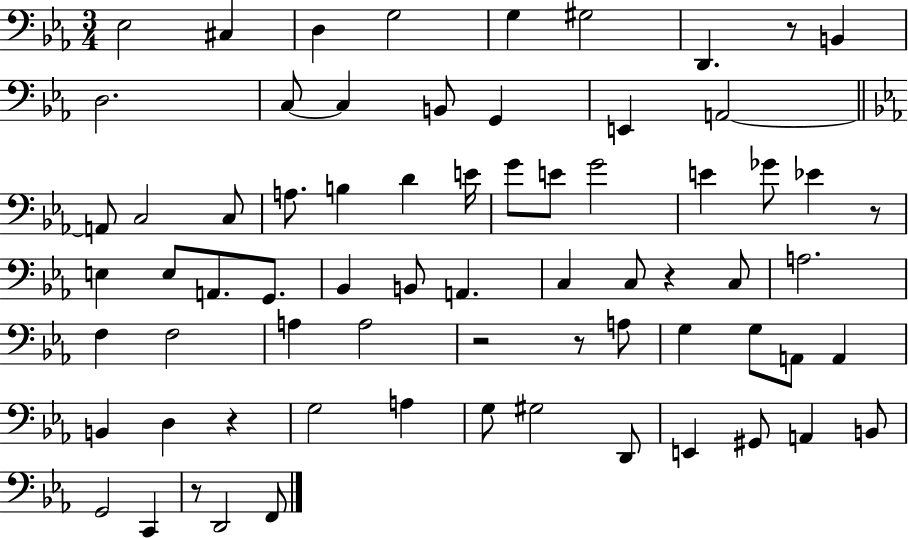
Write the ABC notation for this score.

X:1
T:
M:3/4
L:1/8
K:Eb clef=bass
E,4 ^C,2 | D,2 G,4 | G,2 ^G,4 | D,,3 z =B,,2 |
D,6 | C,- C,2 =B,, G,,2 | =E,,2 =A,,4- ||
K:Cm clef=bass
=A,, C,4 C, | =A,3/2 =B,2 D2 =E/2 | G =E G4 | =E2 _G _E2 z |
=E,2 =E, =A,,3/2 G,,3/2 | B,,2 =B,, =A,,3 | C,2 C, z2 C, | =A,6 |
F,2 F,4 | =A,2 =A,4 | z4 z =A, | G,2 G, =A,, =A,,2 |
=B,,2 D,2 z2 | G,4 =A,2 | G, ^G,4 D,, | =E,,2 ^G,, =A,,2 =B,, |
G,,4 C,,2 | z D,,4 F,, |]